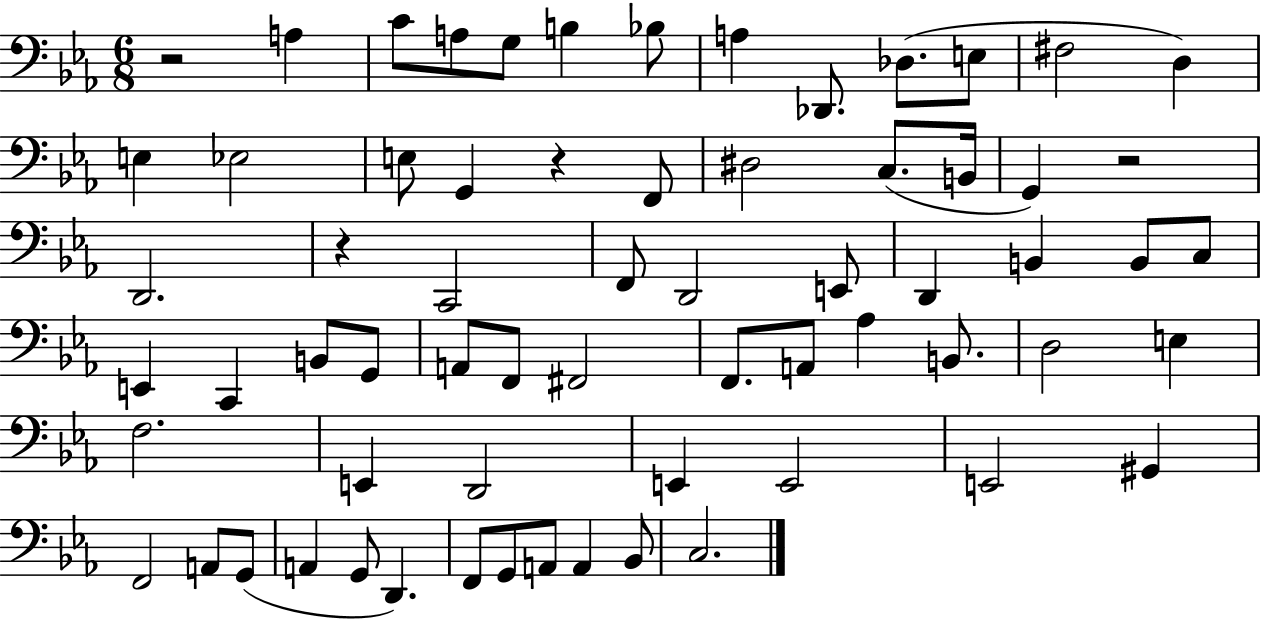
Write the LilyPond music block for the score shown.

{
  \clef bass
  \numericTimeSignature
  \time 6/8
  \key ees \major
  r2 a4 | c'8 a8 g8 b4 bes8 | a4 des,8. des8.( e8 | fis2 d4) | \break e4 ees2 | e8 g,4 r4 f,8 | dis2 c8.( b,16 | g,4) r2 | \break d,2. | r4 c,2 | f,8 d,2 e,8 | d,4 b,4 b,8 c8 | \break e,4 c,4 b,8 g,8 | a,8 f,8 fis,2 | f,8. a,8 aes4 b,8. | d2 e4 | \break f2. | e,4 d,2 | e,4 e,2 | e,2 gis,4 | \break f,2 a,8 g,8( | a,4 g,8 d,4.) | f,8 g,8 a,8 a,4 bes,8 | c2. | \break \bar "|."
}